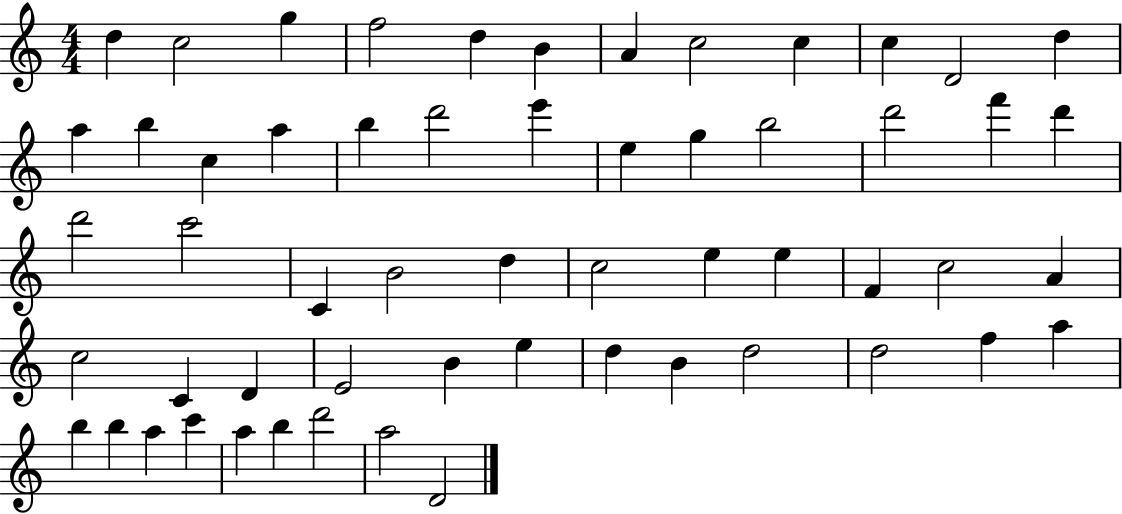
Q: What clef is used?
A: treble